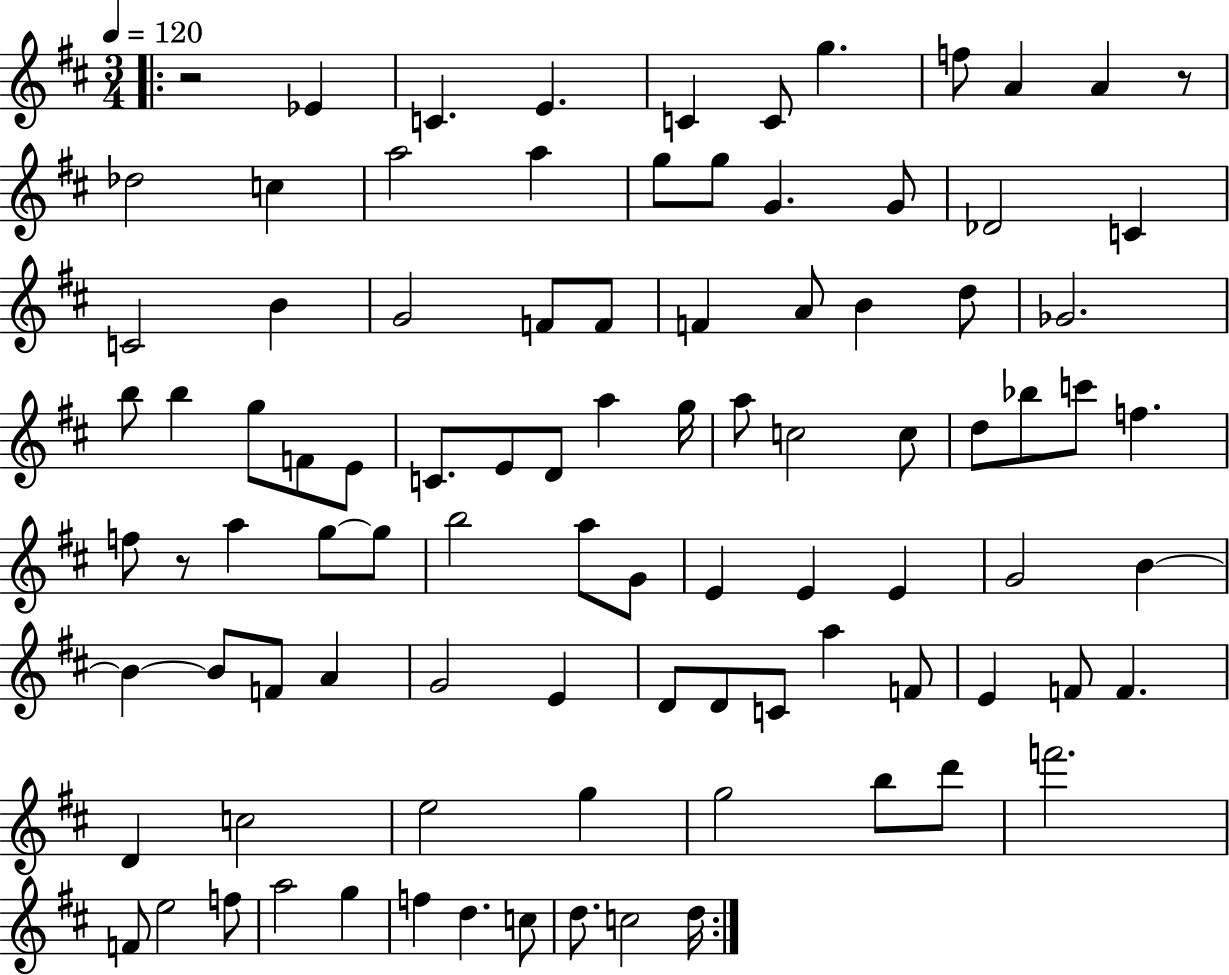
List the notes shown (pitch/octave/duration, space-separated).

R/h Eb4/q C4/q. E4/q. C4/q C4/e G5/q. F5/e A4/q A4/q R/e Db5/h C5/q A5/h A5/q G5/e G5/e G4/q. G4/e Db4/h C4/q C4/h B4/q G4/h F4/e F4/e F4/q A4/e B4/q D5/e Gb4/h. B5/e B5/q G5/e F4/e E4/e C4/e. E4/e D4/e A5/q G5/s A5/e C5/h C5/e D5/e Bb5/e C6/e F5/q. F5/e R/e A5/q G5/e G5/e B5/h A5/e G4/e E4/q E4/q E4/q G4/h B4/q B4/q B4/e F4/e A4/q G4/h E4/q D4/e D4/e C4/e A5/q F4/e E4/q F4/e F4/q. D4/q C5/h E5/h G5/q G5/h B5/e D6/e F6/h. F4/e E5/h F5/e A5/h G5/q F5/q D5/q. C5/e D5/e. C5/h D5/s